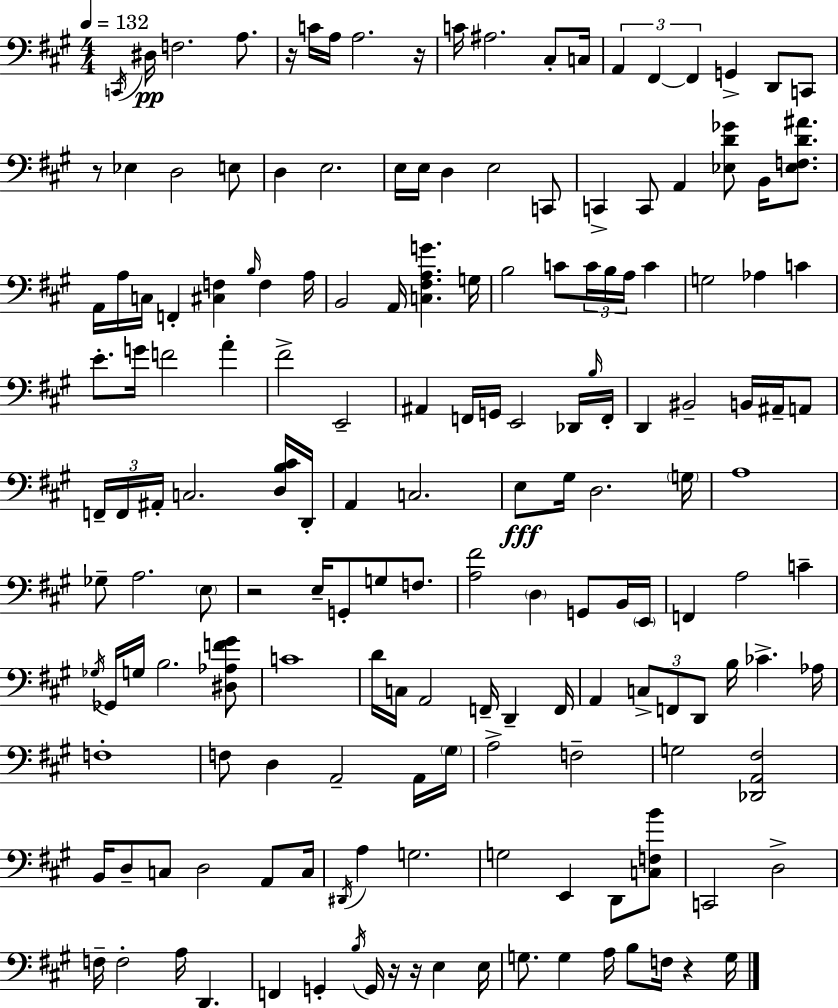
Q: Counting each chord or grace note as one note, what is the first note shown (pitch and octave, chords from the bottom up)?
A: C2